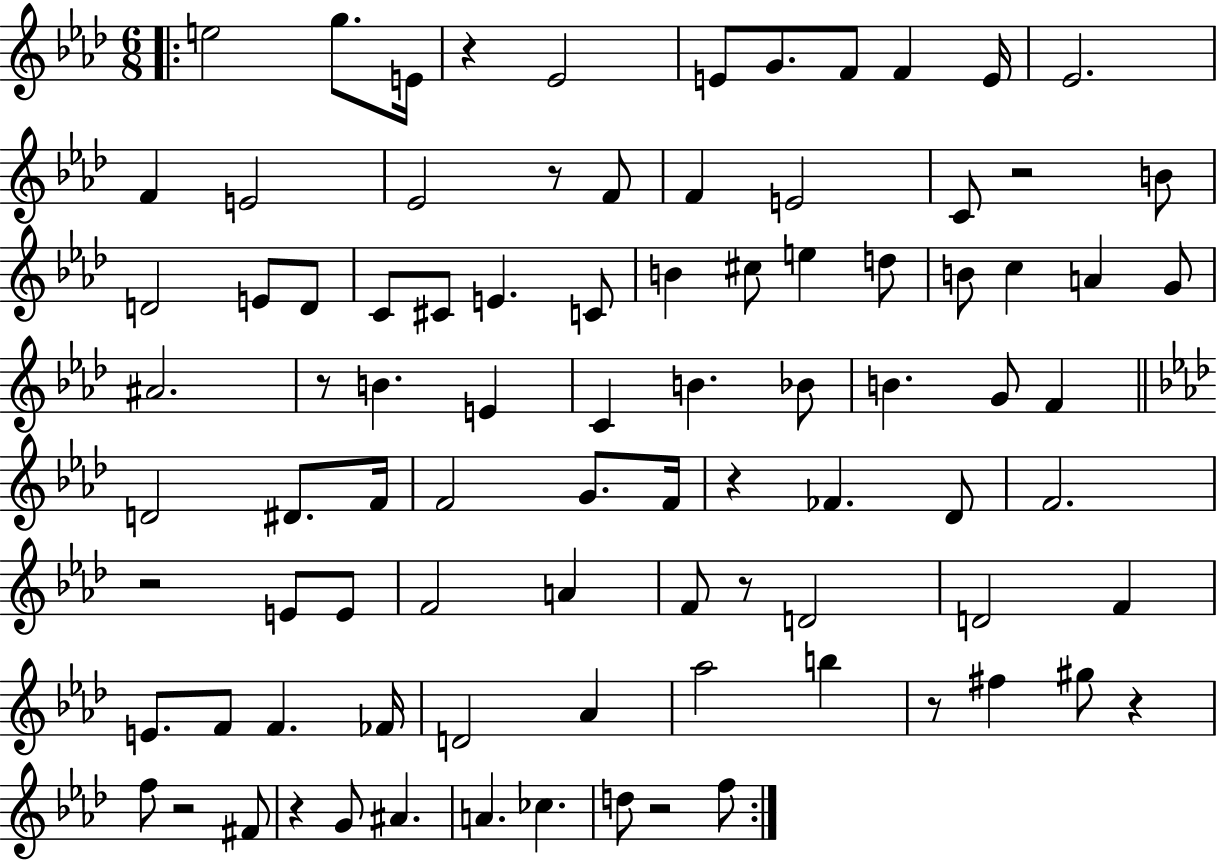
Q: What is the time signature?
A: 6/8